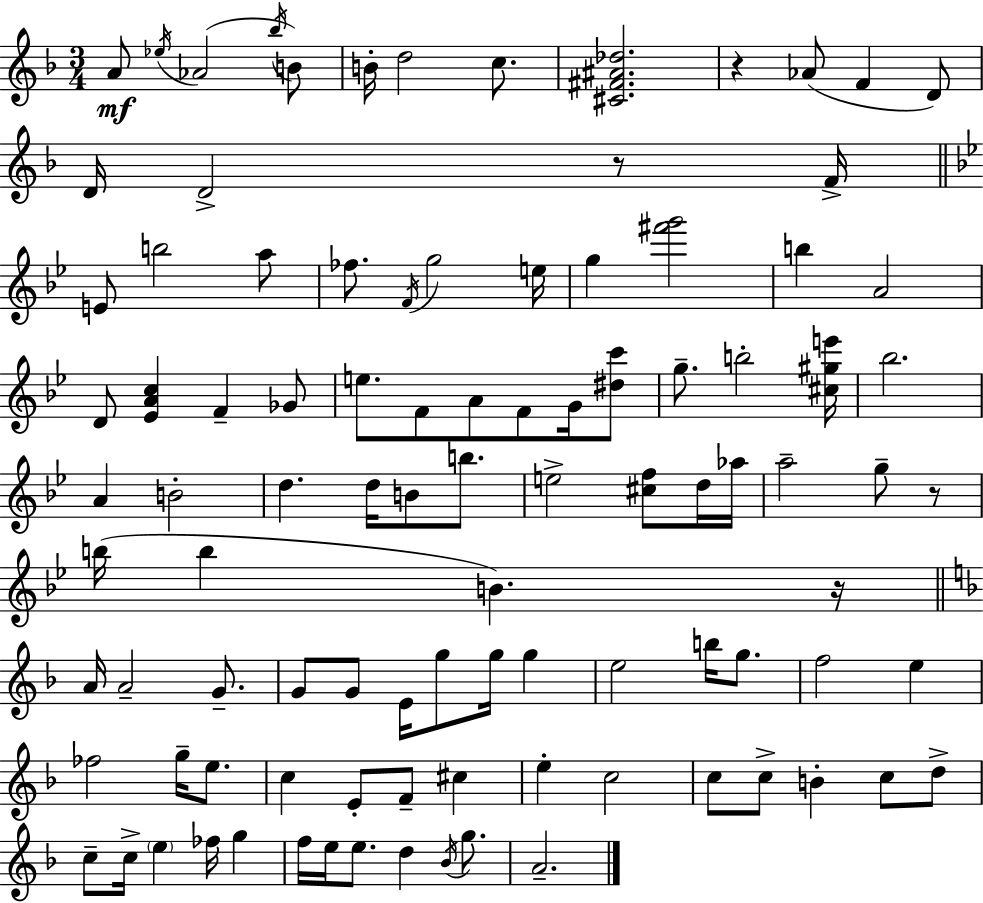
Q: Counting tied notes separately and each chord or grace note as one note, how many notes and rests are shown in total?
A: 99